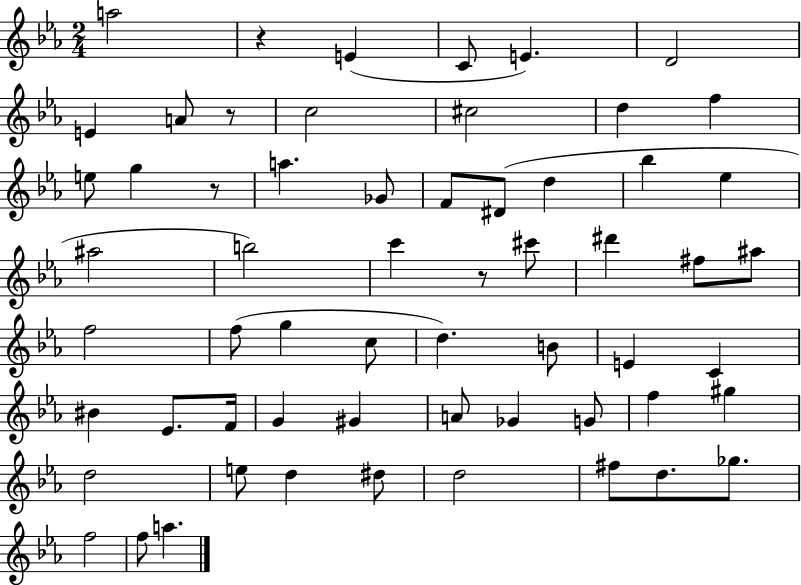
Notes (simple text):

A5/h R/q E4/q C4/e E4/q. D4/h E4/q A4/e R/e C5/h C#5/h D5/q F5/q E5/e G5/q R/e A5/q. Gb4/e F4/e D#4/e D5/q Bb5/q Eb5/q A#5/h B5/h C6/q R/e C#6/e D#6/q F#5/e A#5/e F5/h F5/e G5/q C5/e D5/q. B4/e E4/q C4/q B#4/q Eb4/e. F4/s G4/q G#4/q A4/e Gb4/q G4/e F5/q G#5/q D5/h E5/e D5/q D#5/e D5/h F#5/e D5/e. Gb5/e. F5/h F5/e A5/q.